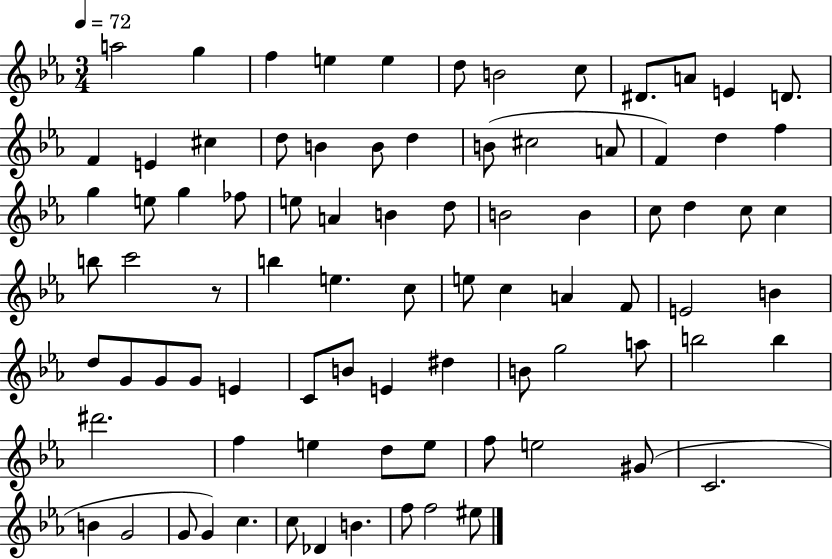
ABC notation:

X:1
T:
M:3/4
L:1/8
Q:1/4=72
K:Eb
=a4 g2 | f2 =e2 =e2 | d =B4 c | ^D3/2 =A =E2 =D3/2 |
F2 =E2 ^c2 | d =B2 =B d2 | (=B ^c4 =A | F2) d2 f2 |
g2 =e g2 _f | =e =A2 =B2 d | =B4 =B2 | c d2 c c2 |
=b c'4 z | =b2 =e3 c | =e c2 =A2 F | =E4 =B2 |
d G G G =E2 | C =B =E2 ^d2 | =B g4 =a | =b4 =b2 |
^d'6 | f2 =e2 d =e | f =e4 (^G | C6 |
=B2 G4 | G G2) c3 | c _D2 =B3 | f f4 ^e |]